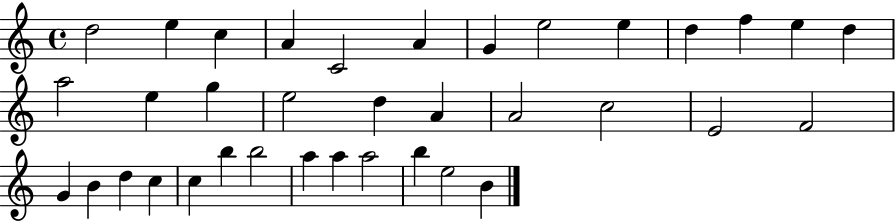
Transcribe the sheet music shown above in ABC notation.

X:1
T:
M:C
L:1/8
K:C
d4 e2 c2 | A2 C4 A2 | G2 e4 e2 | d2 f2 e2 d2 |
a4 e2 g2 | e4 d2 A2 | A4 c4 | E4 F4 |
G2 B2 d2 c2 | c2 b2 b4 | a2 a2 a4 | b2 e4 B2 |]